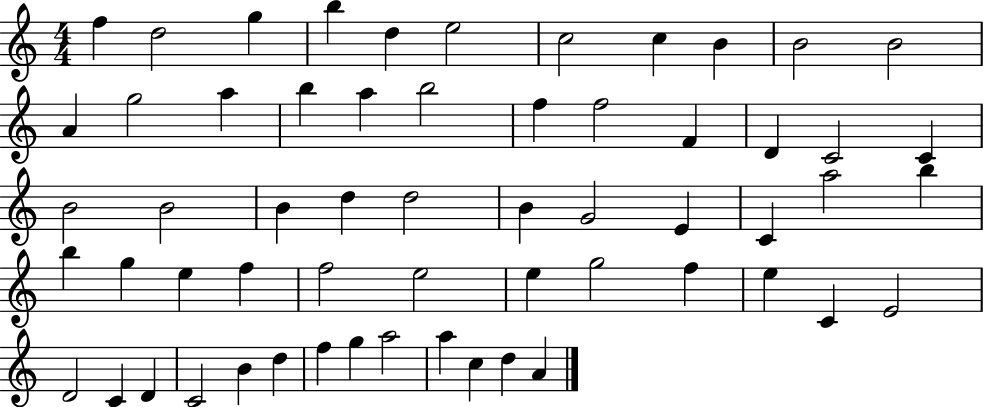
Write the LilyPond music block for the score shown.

{
  \clef treble
  \numericTimeSignature
  \time 4/4
  \key c \major
  f''4 d''2 g''4 | b''4 d''4 e''2 | c''2 c''4 b'4 | b'2 b'2 | \break a'4 g''2 a''4 | b''4 a''4 b''2 | f''4 f''2 f'4 | d'4 c'2 c'4 | \break b'2 b'2 | b'4 d''4 d''2 | b'4 g'2 e'4 | c'4 a''2 b''4 | \break b''4 g''4 e''4 f''4 | f''2 e''2 | e''4 g''2 f''4 | e''4 c'4 e'2 | \break d'2 c'4 d'4 | c'2 b'4 d''4 | f''4 g''4 a''2 | a''4 c''4 d''4 a'4 | \break \bar "|."
}